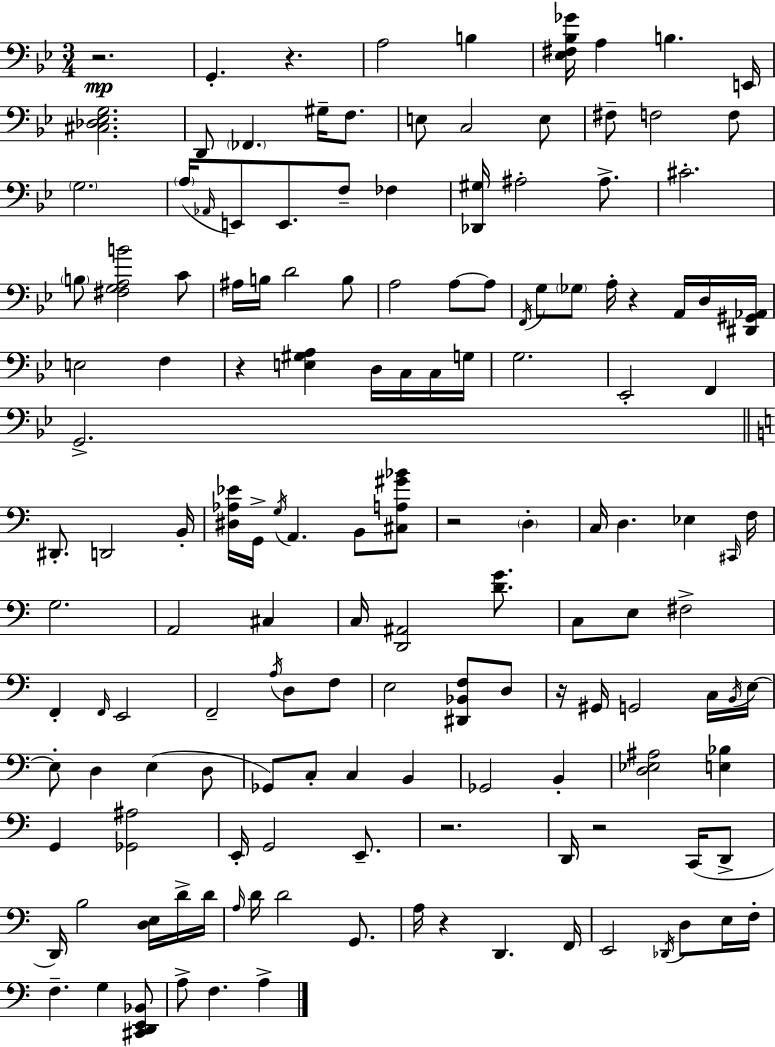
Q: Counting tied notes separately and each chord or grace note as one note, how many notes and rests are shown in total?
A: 148